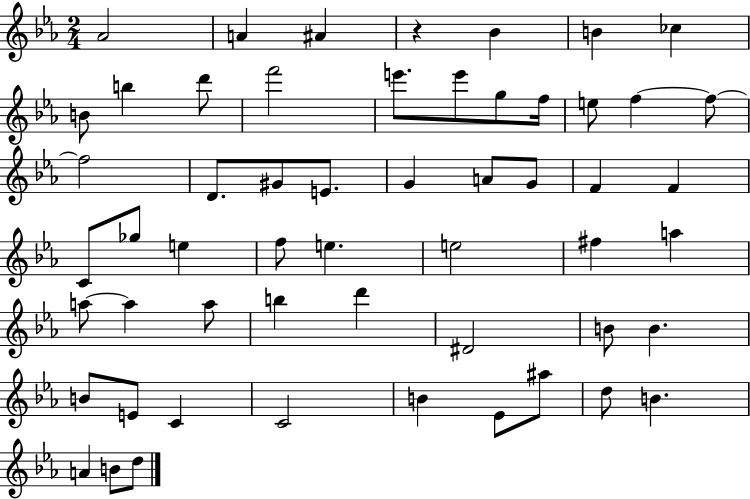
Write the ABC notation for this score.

X:1
T:
M:2/4
L:1/8
K:Eb
A4 | =A2 ^A2 | z2 B2 | =B2 _c2 |
=B =b2 d' | f'4 | =e'3/2 =e' g f/2 | =e f2- f- |
f4 | D3/2 ^G =E3/2 | G2 =A G | F2 F2 |
C _g =e2 | f =e3 | =e4 | ^f2 =a2 |
=a- =a2 =a | =b2 d'2 | ^D4 | =B =B3 |
=B =E C2 | C4 | =B2 E ^a | d =B3 |
=A2 =B d |]